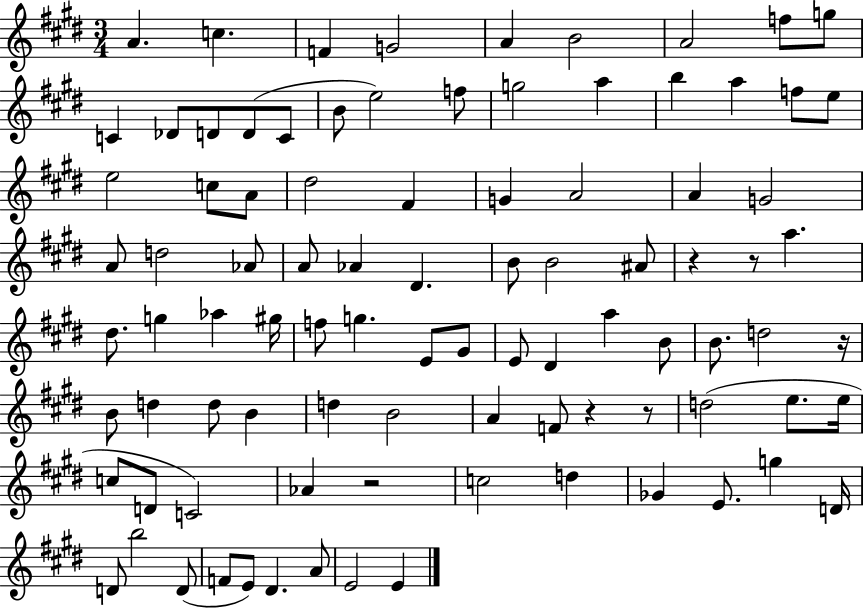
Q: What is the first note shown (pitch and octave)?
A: A4